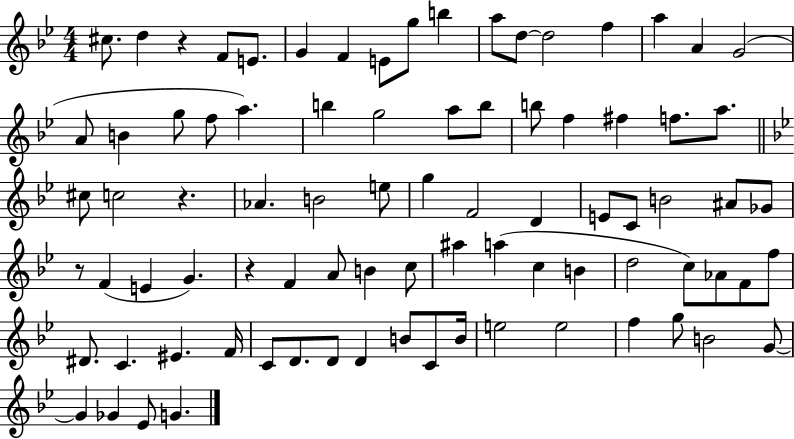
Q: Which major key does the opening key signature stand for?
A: Bb major